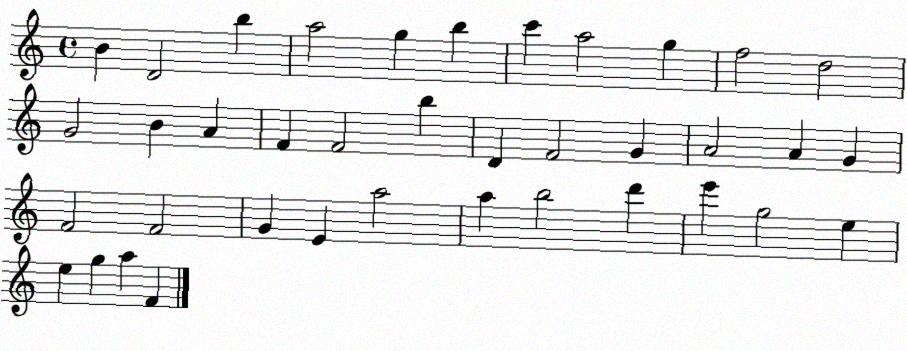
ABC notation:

X:1
T:
M:C
L:1/8
K:C
B2 D4 b2 | a4 g2 b2 | c'2 a4 g2 | f4 d4 |
G4 B2 A2 | F2 F4 b2 | D2 F4 G2 | A4 A2 G2 |
F4 F4 | G2 E2 a4 | a2 b4 d'2 | e'2 g4 e2 |
e2 g2 a2 F2 |]